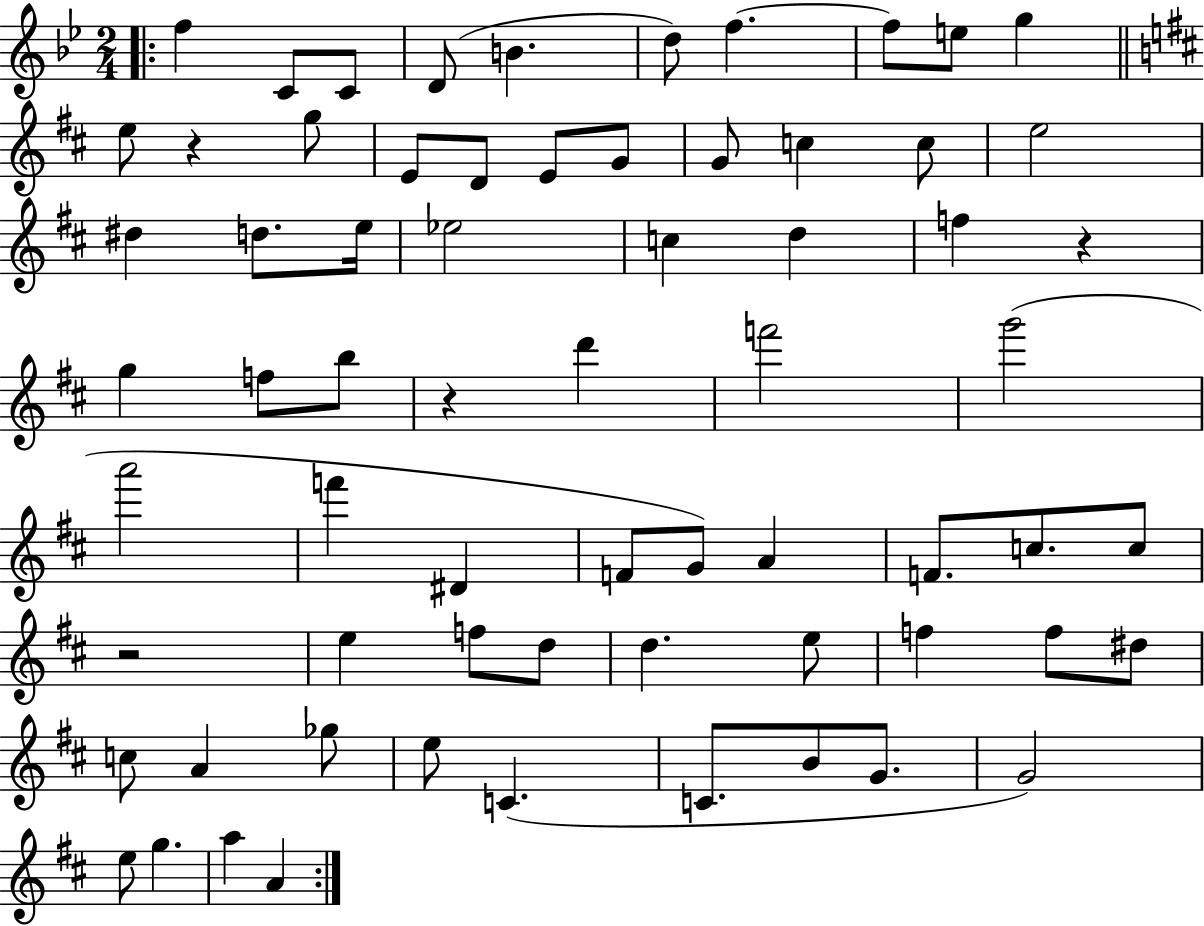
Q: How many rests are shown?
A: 4